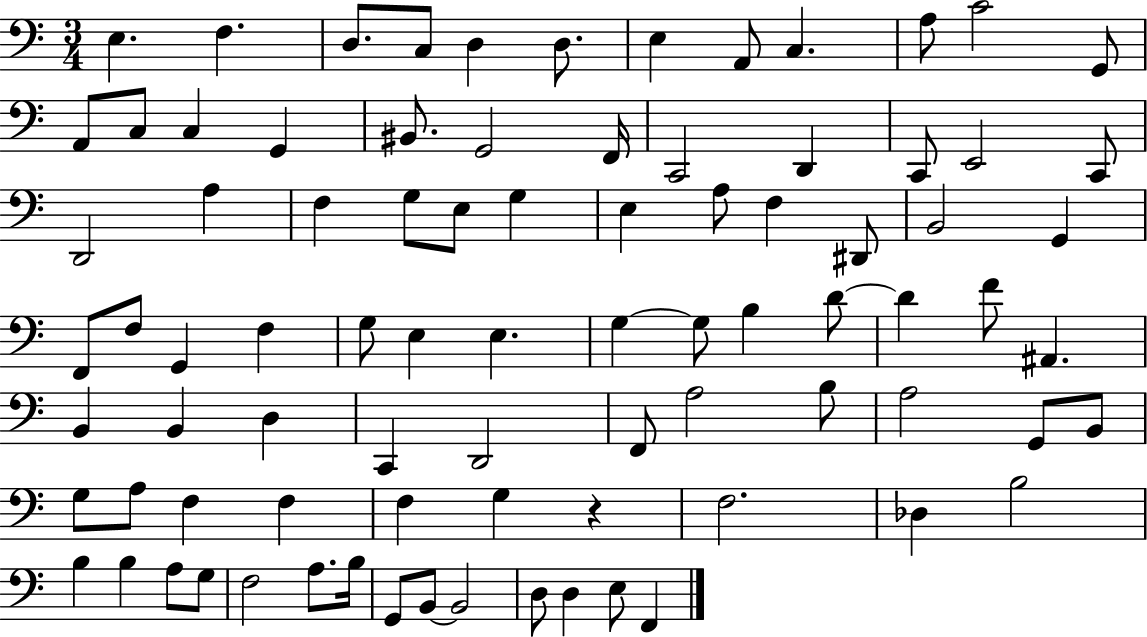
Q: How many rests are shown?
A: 1